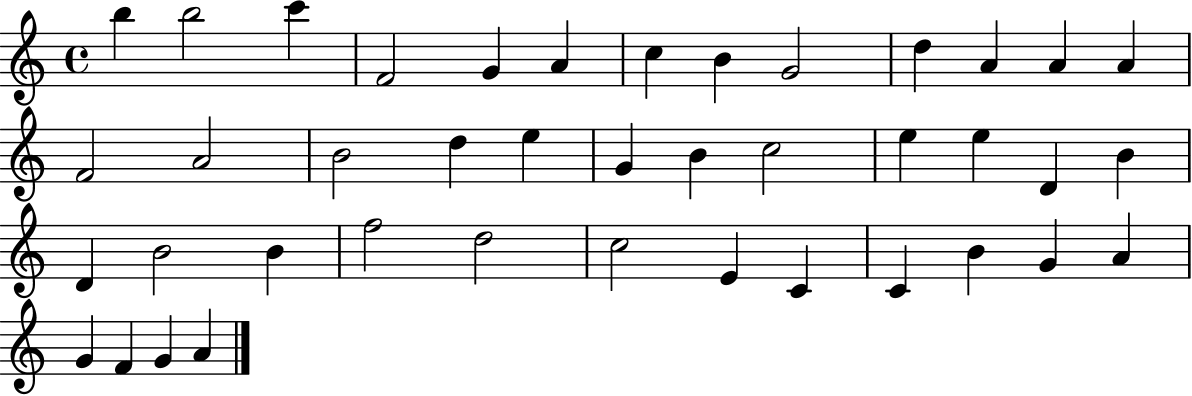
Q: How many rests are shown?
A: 0